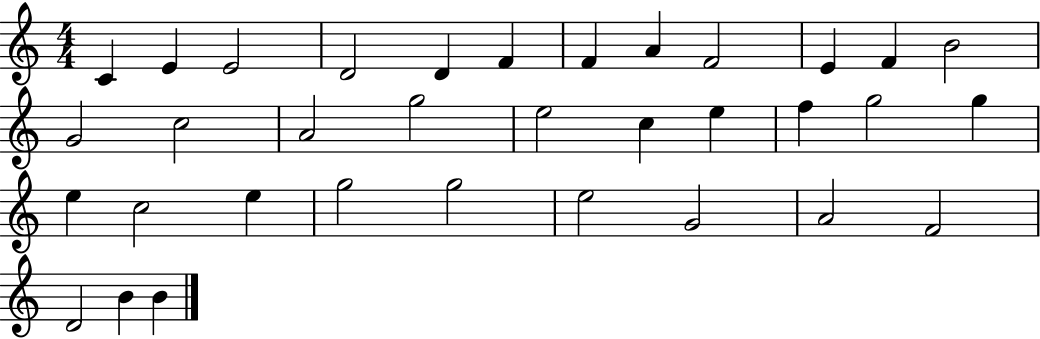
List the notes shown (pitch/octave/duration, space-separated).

C4/q E4/q E4/h D4/h D4/q F4/q F4/q A4/q F4/h E4/q F4/q B4/h G4/h C5/h A4/h G5/h E5/h C5/q E5/q F5/q G5/h G5/q E5/q C5/h E5/q G5/h G5/h E5/h G4/h A4/h F4/h D4/h B4/q B4/q